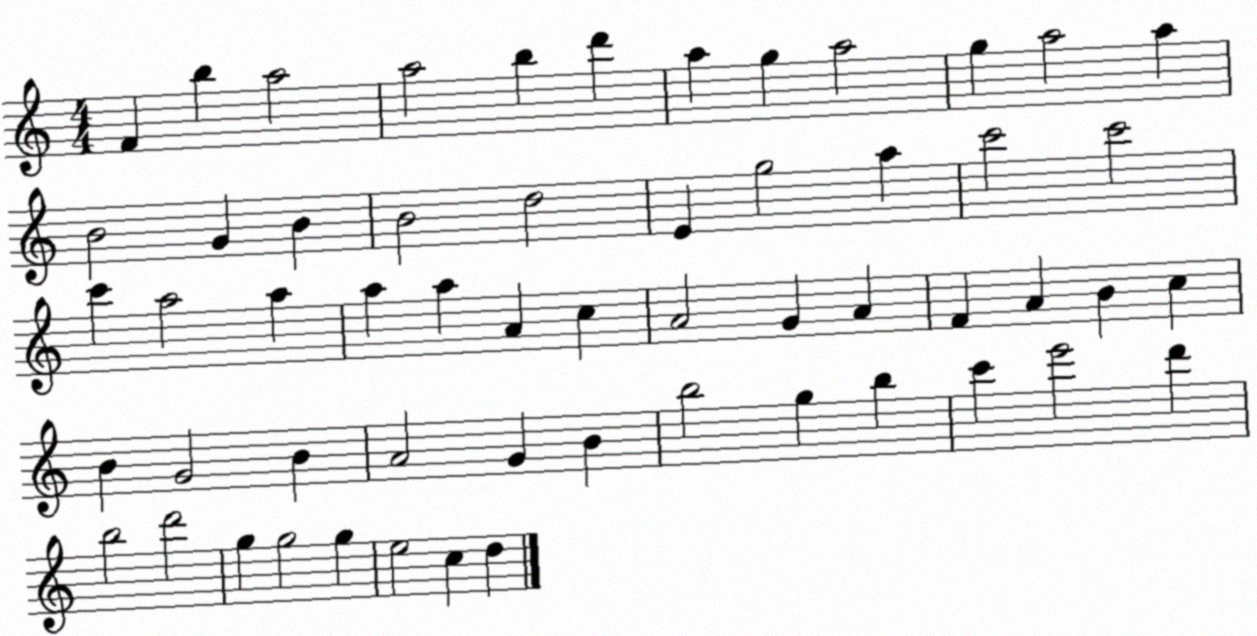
X:1
T:
M:4/4
L:1/8
K:C
F2 b2 a4 | a4 b2 d'2 | a2 g2 a4 | g2 a4 a2 |
B4 G2 B2 | B4 d4 | E2 g4 a2 | c'4 c'4 |
c'2 a4 a2 | a2 a2 A2 c2 | A4 G2 A2 | F2 A2 B2 c2 |
B2 G4 B2 | A4 G2 B2 | b4 g2 b2 | c'2 e'4 d'2 |
b4 d'4 | g2 g4 g2 | e4 c2 d2 |]